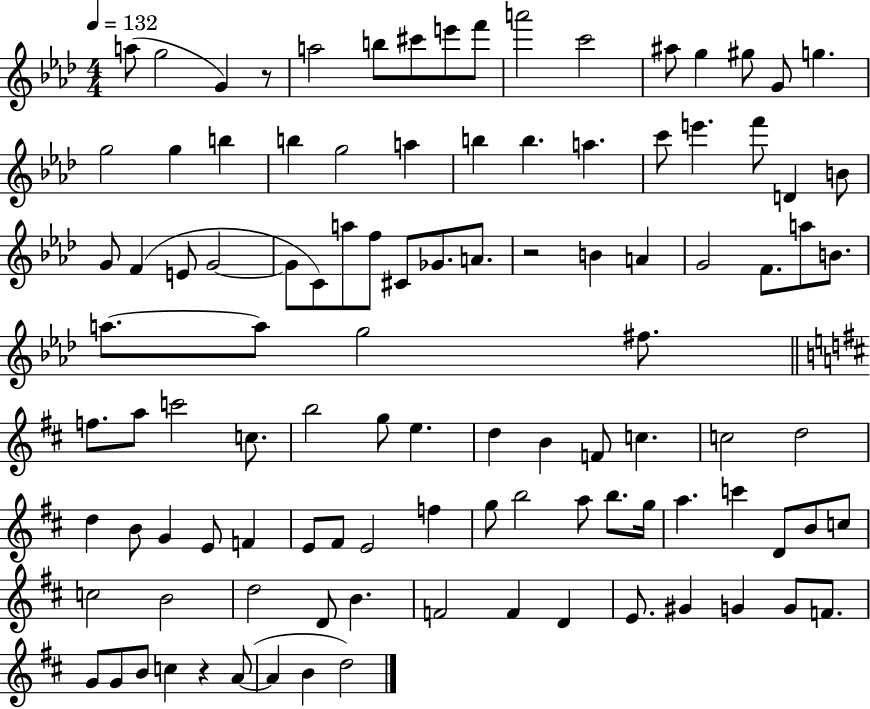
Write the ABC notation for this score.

X:1
T:
M:4/4
L:1/8
Q:1/4=132
K:Ab
(=a g4 G2) z | =a4 =b ^c' =e' f' | =a'4 c'4 | ^a g2 ^g =G =g3 |
g4 g2 =b2 | =b2 g4 =a2 | =b2 =b3 =a3 | c' =e'3 f' =D2 =B |
G (F2 =E G4- | G C) =a f ^C _G3/2 =A3/2 | z4 =B2 =A2 | G4 F3/2 =a =B3/2 |
=a3/2- =a g4 ^f3/2 ||
K:Bm
=f3/2 a =c'4 =c3/2 | b4 g e3 | d2 B2 =F =c3 | =c4 d4 |
d2 B G2 E =F2 | E F E4 =f2 | g b4 a b3/2 g/2 | a3 =c'2 D B =c |
=c4 B4 | d4 D B3 | =F4 =F2 D2 | E3/2 ^G2 =G2 =G =F3/2 |
G G B =c2 z2 (A- | A2 B2 d4) |]